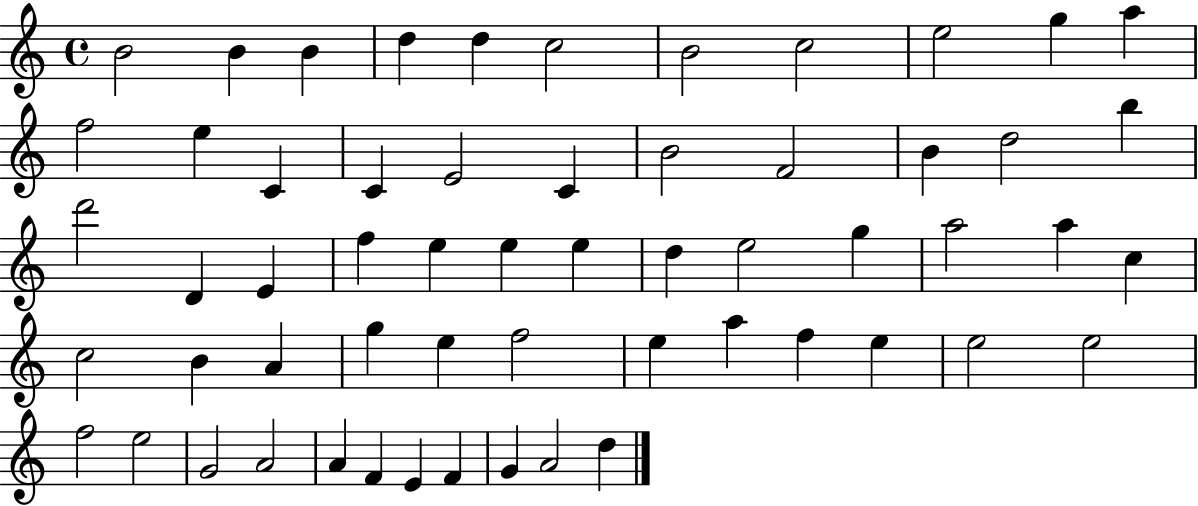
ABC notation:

X:1
T:
M:C
L:1/8
K:C
B4 B2 B2 | d2 d2 c4 | B4 c4 | e4 g2 a2 |
f4 e2 C2 | C2 E4 C2 | B4 F4 | B2 d4 b2 |
d'4 D2 E2 | f2 e2 e2 e2 | d2 e4 g2 | a4 a2 c2 |
c4 B2 A2 | g2 e2 f4 | e2 a2 f2 e2 | e4 e4 |
f4 e4 | G4 A4 | A2 F2 E2 F2 | G2 A4 d2 |]